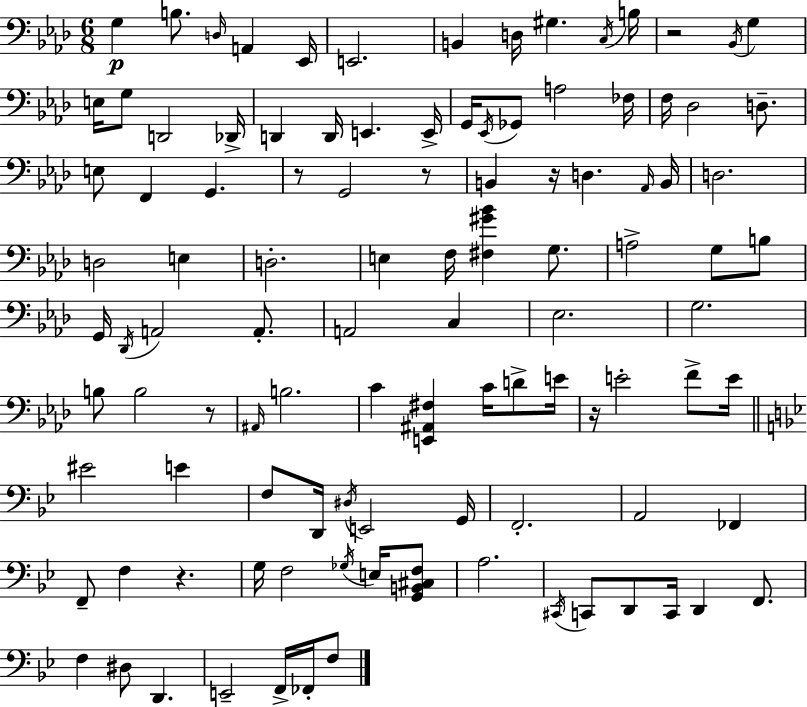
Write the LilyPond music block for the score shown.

{
  \clef bass
  \numericTimeSignature
  \time 6/8
  \key aes \major
  g4\p b8. \grace { d16 } a,4 ees,16 | e,2. | b,4 d16 gis4. \acciaccatura { c16 } b16 | r2 \acciaccatura { bes,16 } g4 | \break e16 g8 d,2 des,16-> | d,4 d,16 e,4. e,16-> | g,16 \acciaccatura { ees,16 } ges,8 a2 fes16 | f16 des2 d8.-- | \break e8 f,4 g,4. | r8 g,2 r8 | b,4 r16 d4. \grace { aes,16 } b,16 | d2. | \break d2 e4 | d2.-. | e4 f16 <fis gis' bes'>4 g8. | a2-> g8 b8 | \break g,16 \acciaccatura { des,16 } a,2 a,8.-. | a,2 c4 | ees2. | g2. | \break b8 b2 r8 | \grace { ais,16 } b2. | c'4 <e, ais, fis>4 c'16 d'8-> e'16 | r16 e'2-. f'8-> e'16 | \break \bar "||" \break \key bes \major eis'2 e'4 | f8 d,16 \acciaccatura { dis16 } e,2 g,16 | f,2.-. | a,2 fes,4 | \break f,8-- f4 r4. | g16 f2 \acciaccatura { ges16 } e16 <g, b, cis f>8 | a2. | \acciaccatura { cis,16 } c,8 d,8 c,16 d,4 f,8. | \break f4 dis8 d,4. | e,2-- f,16-> fes,16-. f8 | \bar "|."
}